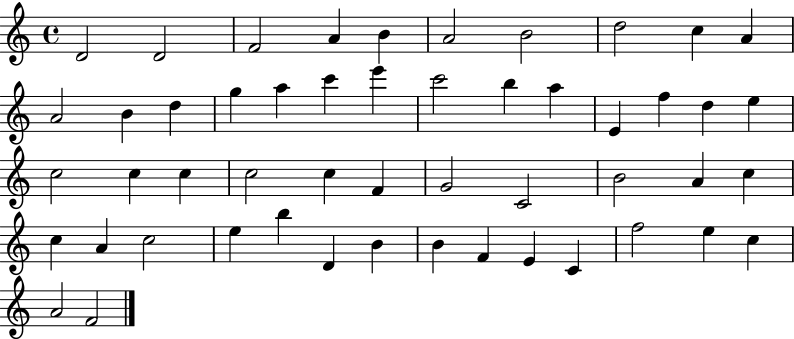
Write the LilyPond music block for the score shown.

{
  \clef treble
  \time 4/4
  \defaultTimeSignature
  \key c \major
  d'2 d'2 | f'2 a'4 b'4 | a'2 b'2 | d''2 c''4 a'4 | \break a'2 b'4 d''4 | g''4 a''4 c'''4 e'''4 | c'''2 b''4 a''4 | e'4 f''4 d''4 e''4 | \break c''2 c''4 c''4 | c''2 c''4 f'4 | g'2 c'2 | b'2 a'4 c''4 | \break c''4 a'4 c''2 | e''4 b''4 d'4 b'4 | b'4 f'4 e'4 c'4 | f''2 e''4 c''4 | \break a'2 f'2 | \bar "|."
}